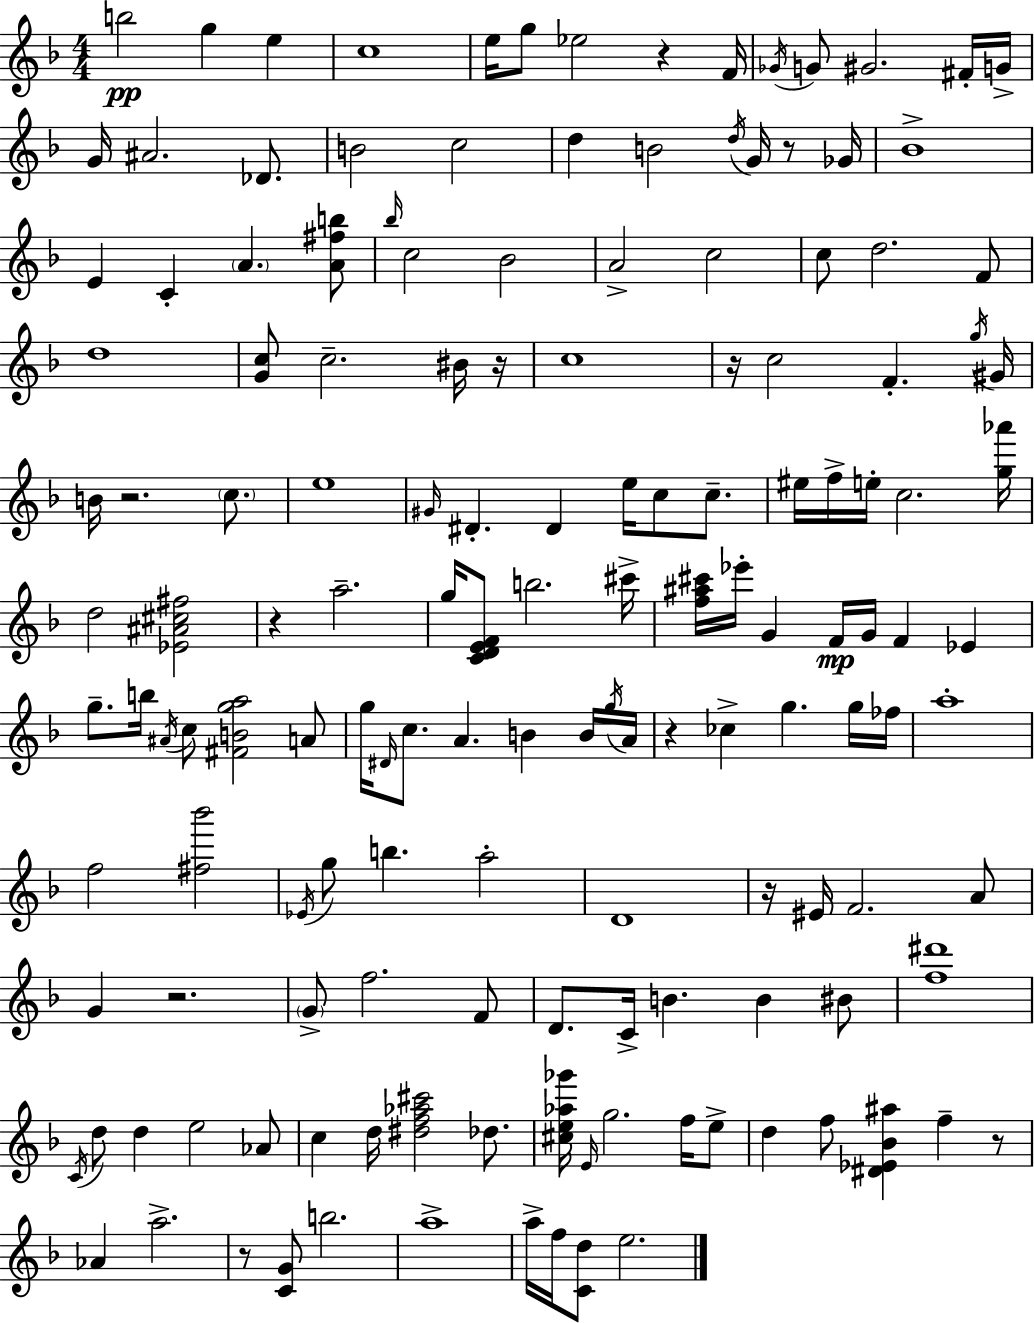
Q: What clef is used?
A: treble